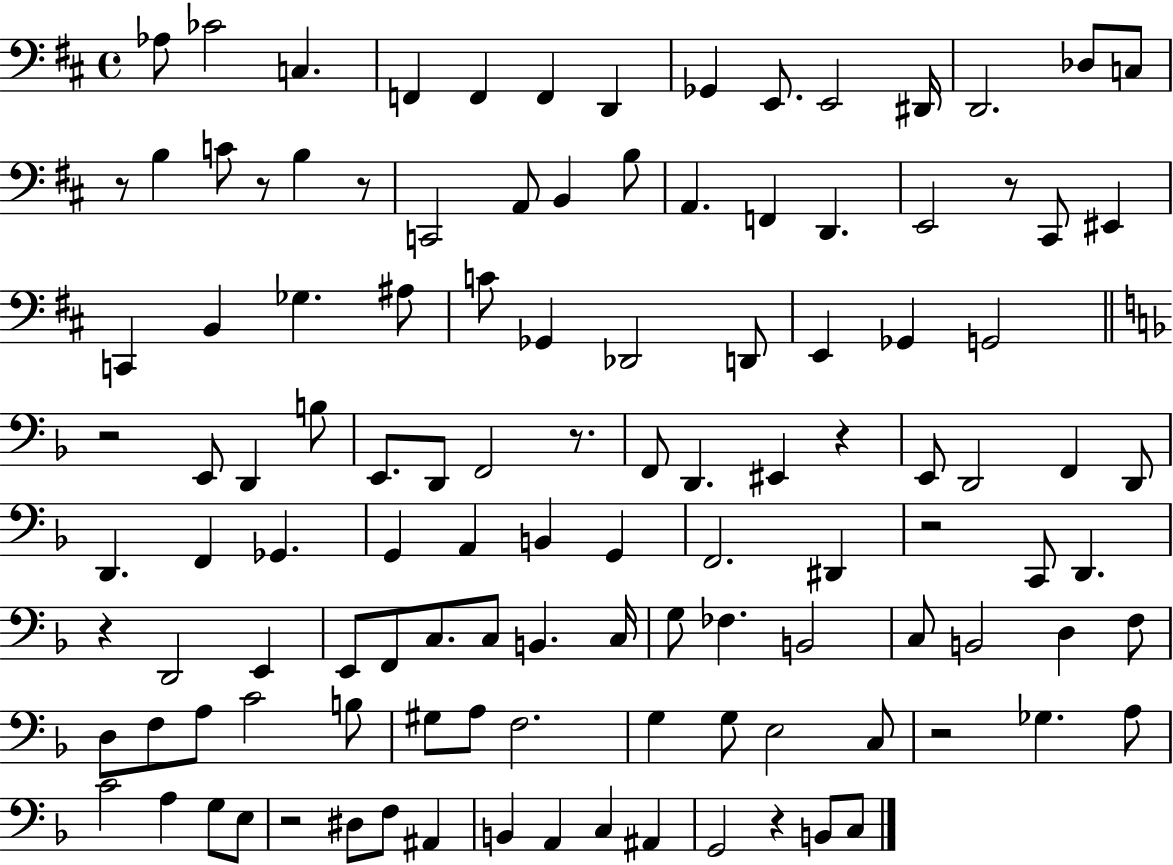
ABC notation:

X:1
T:
M:C
L:1/8
K:D clef=bass
_A, _C4 =C,3 | =F,,2 =F,,2 =F,,2 D,,2 | _G,,2 E,,3/2 E,,4 ^D,,/2 | D,,6 _D, =C, |
z B,2 =C z B,2 z | =C,,4 A,, B,,2 B, | A,,3 =F,,2 D,,3 | E,,4 z C,, ^E,,2 |
=C,,2 B,,2 _G,3 ^A, | =C _G,,2 _D,,4 =D,, | E,,2 _G,,2 =G,,4 ||
K:Dm clef=bass
z4 E,, D,,2 =B, | E,,3/2 D,, F,,4 z3/2 | F,, D,,3 ^E,,2 z2 | E,, D,,4 F,,2 D,, |
D,,3 F,,2 _G,,3 | G,,2 A,,2 =B,,2 G,,2 | F,,6 ^D,,2 | z4 C,, D,,3 |
z2 D,,4 E,,2 | E,, F,, C,3/2 C, =B,,3 C,/2 | G, _F,3 =B,,4 | C, =B,,4 D,2 F, |
D, F, A, C4 =B, | ^G, A, F,6 | G,2 G, E,4 C, | z4 _G,3 A, |
C4 A,2 G, E, | z4 ^D, F, ^A,,2 | =B,,2 A,,2 C,2 ^A,,2 | G,,4 z2 =B,, C, |]